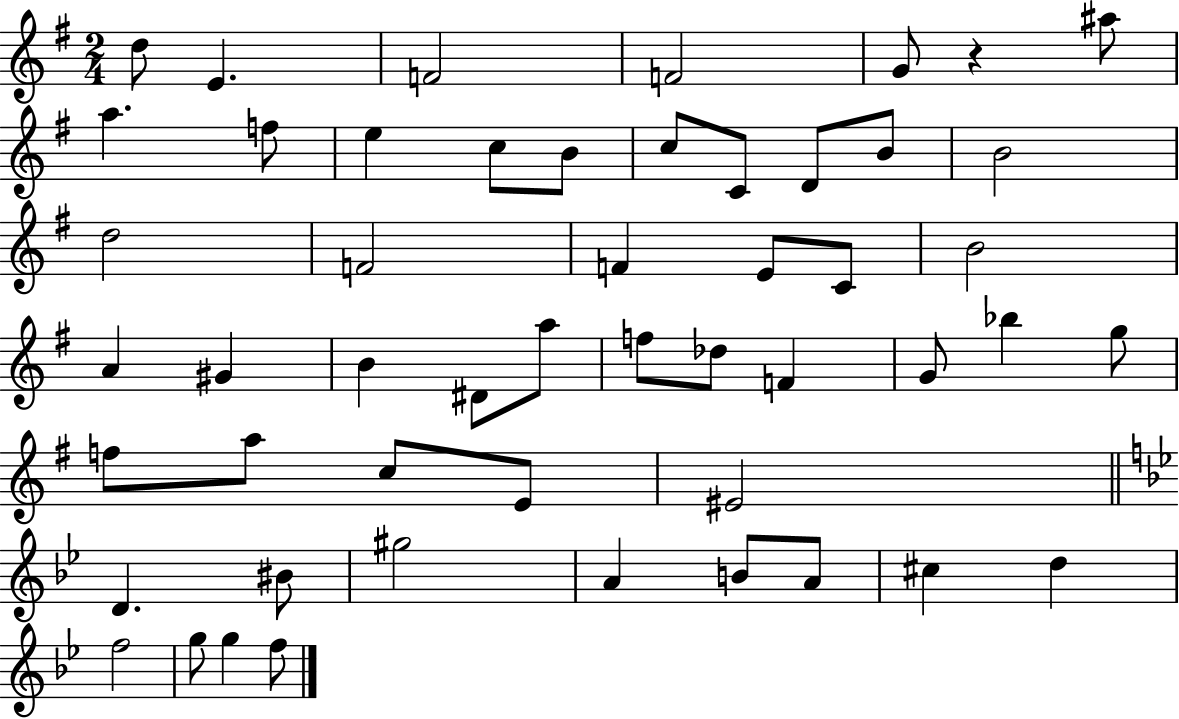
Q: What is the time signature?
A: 2/4